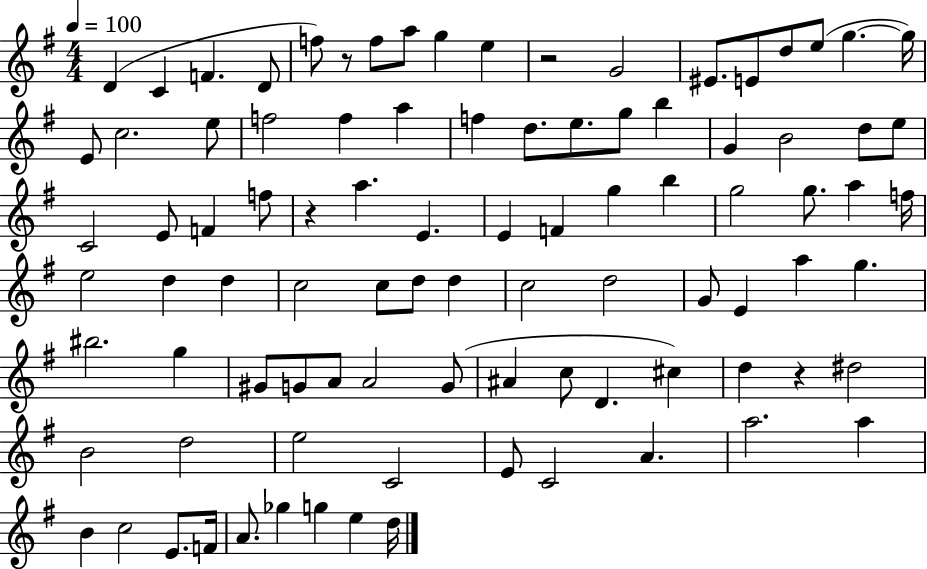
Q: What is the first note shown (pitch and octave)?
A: D4